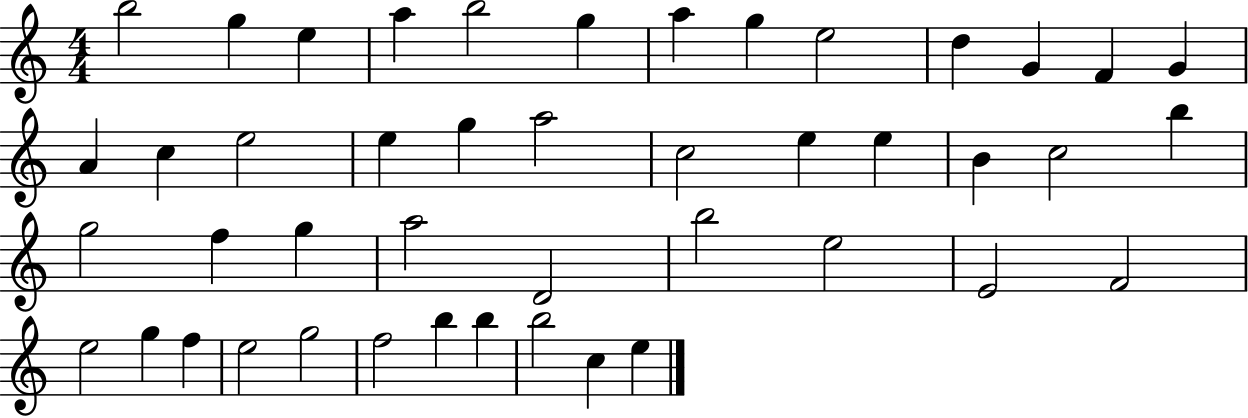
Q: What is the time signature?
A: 4/4